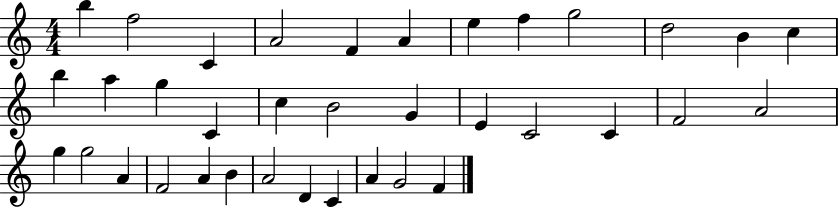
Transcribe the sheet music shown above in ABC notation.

X:1
T:
M:4/4
L:1/8
K:C
b2 f4 C2 | A4 F2 A2 | e2 f2 g4 | d4 B2 c2 |
b2 a2 g2 C2 | c2 B4 G2 | E2 C4 C2 | F4 A4 |
g2 g4 A2 | F4 A2 B2 | A4 D2 C2 | A2 G4 F2 |]